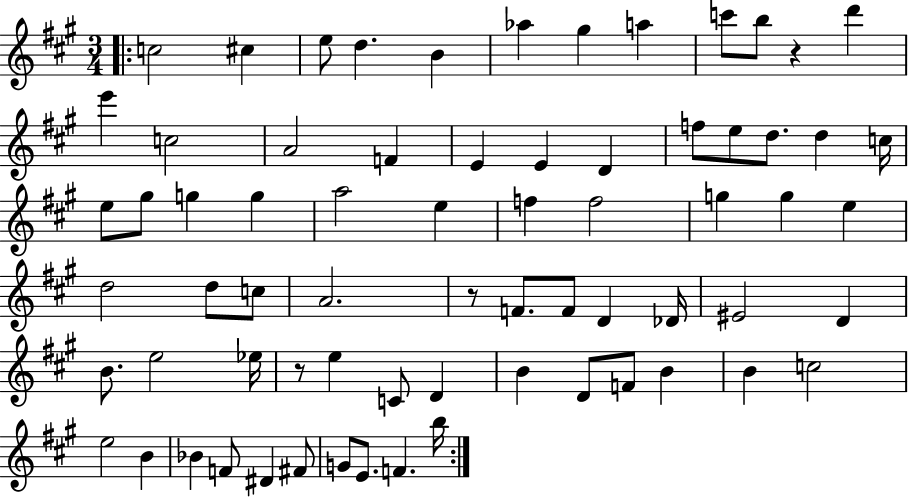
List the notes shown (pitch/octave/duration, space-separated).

C5/h C#5/q E5/e D5/q. B4/q Ab5/q G#5/q A5/q C6/e B5/e R/q D6/q E6/q C5/h A4/h F4/q E4/q E4/q D4/q F5/e E5/e D5/e. D5/q C5/s E5/e G#5/e G5/q G5/q A5/h E5/q F5/q F5/h G5/q G5/q E5/q D5/h D5/e C5/e A4/h. R/e F4/e. F4/e D4/q Db4/s E#4/h D4/q B4/e. E5/h Eb5/s R/e E5/q C4/e D4/q B4/q D4/e F4/e B4/q B4/q C5/h E5/h B4/q Bb4/q F4/e D#4/q F#4/e G4/e E4/e. F4/q. B5/s